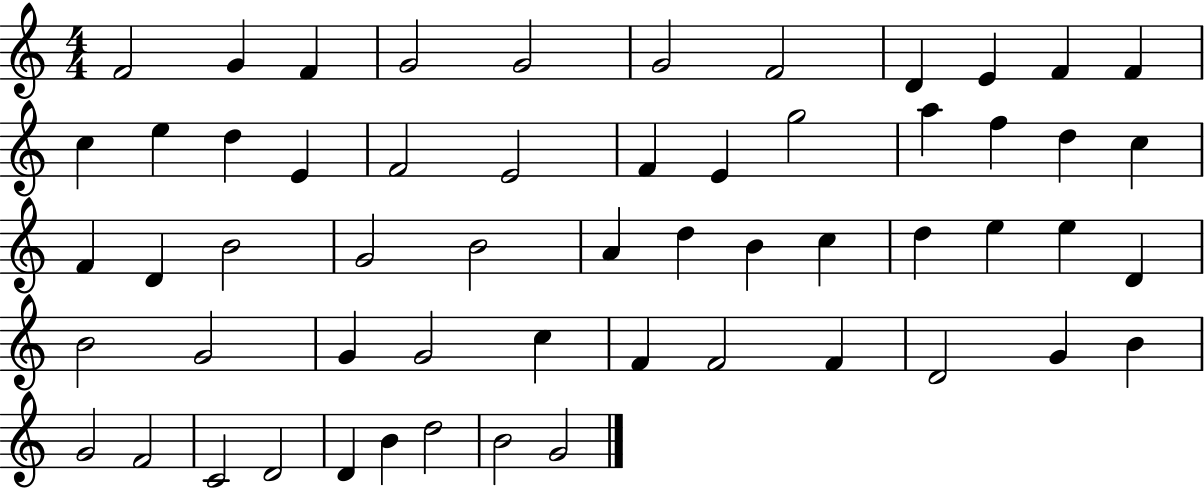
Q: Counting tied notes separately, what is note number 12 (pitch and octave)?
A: C5